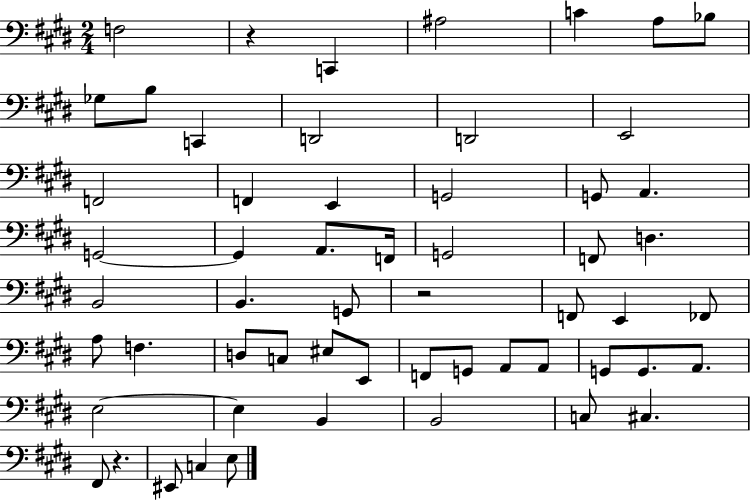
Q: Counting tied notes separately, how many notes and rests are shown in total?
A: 57